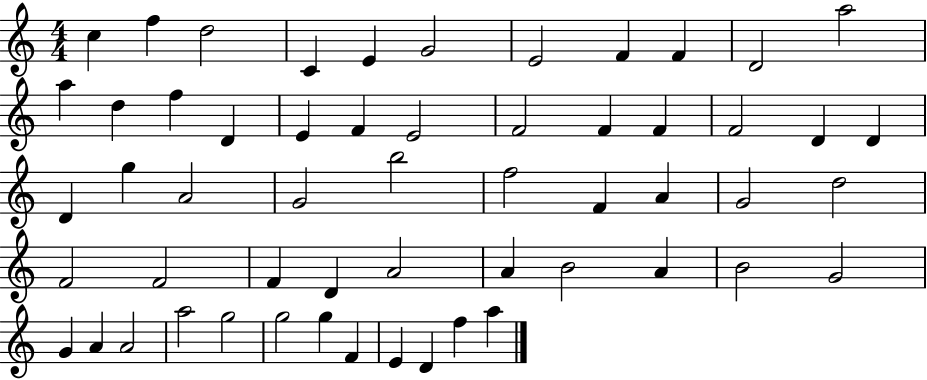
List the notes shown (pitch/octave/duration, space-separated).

C5/q F5/q D5/h C4/q E4/q G4/h E4/h F4/q F4/q D4/h A5/h A5/q D5/q F5/q D4/q E4/q F4/q E4/h F4/h F4/q F4/q F4/h D4/q D4/q D4/q G5/q A4/h G4/h B5/h F5/h F4/q A4/q G4/h D5/h F4/h F4/h F4/q D4/q A4/h A4/q B4/h A4/q B4/h G4/h G4/q A4/q A4/h A5/h G5/h G5/h G5/q F4/q E4/q D4/q F5/q A5/q